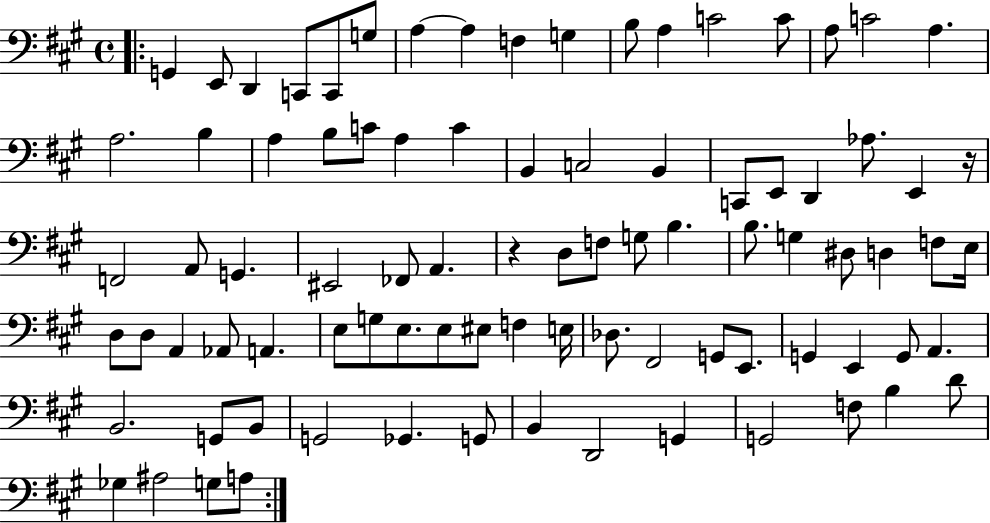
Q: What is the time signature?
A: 4/4